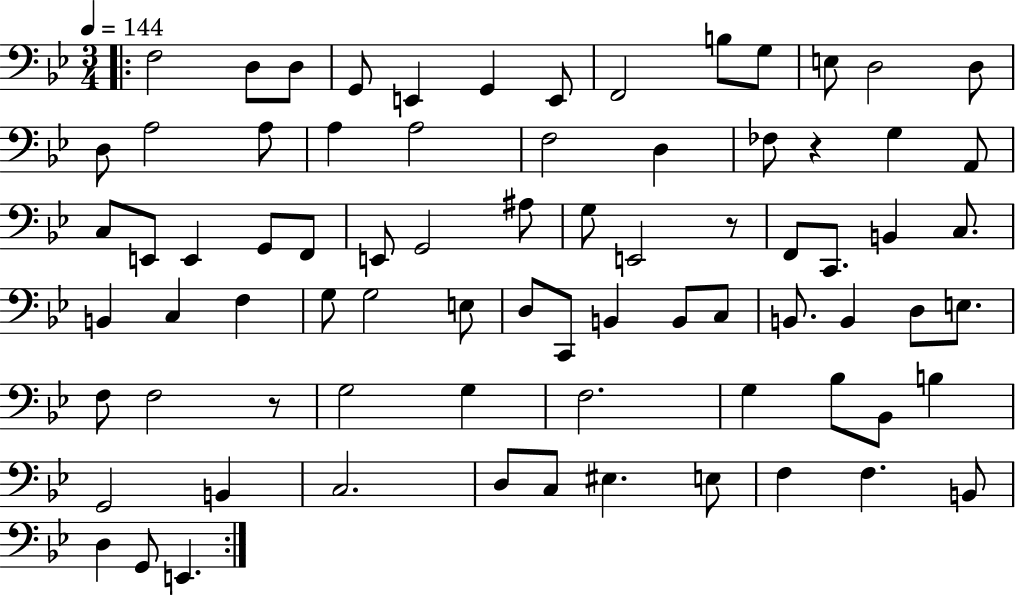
X:1
T:
M:3/4
L:1/8
Q:1/4=144
K:Bb clef=bass
|: F,4 D, D, | G,, =E,,2 G,,2 =E,, | F,,4 =B, G, | =E, D,4 D, |
D, A,4 A, | A,2 A,4 | F,4 D,2 | _F, z2 G,2 A,, |
C, =E,, =E,,2 G,, F,, | =E,, G,,4 ^A, | G, =E,,4 z | F,, C,,3/2 =B,,2 C,3/2 |
=B,,2 C,2 F,2 | G, G,4 =E, | D, C,, =B,,2 =B,, C, | =B,,3/2 =B,,2 D, =E,3/2 |
F, F,4 z | G,4 G,2 | F,6 | G,2 B, B,, =B,2 |
G,,4 =B,,2 | C,6 | D, C, ^E,3 =E, | F,2 F,3 =B,, |
D,2 G,, =E,,3 :|